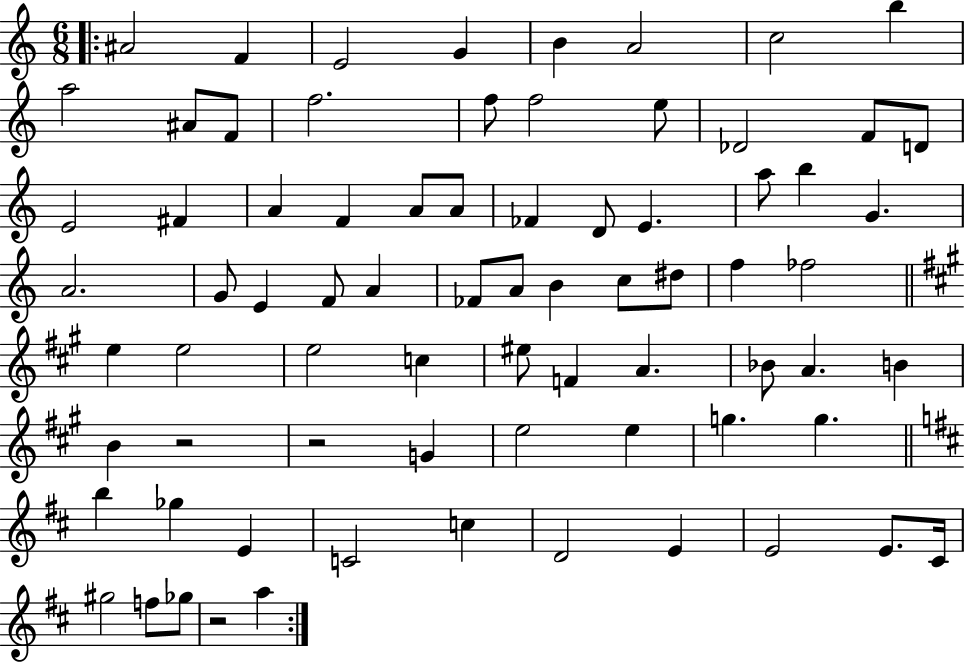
X:1
T:
M:6/8
L:1/8
K:C
|: ^A4 F2 | E4 G2 | B2 A4 | c4 b2 |
a4 ^A F | f6 | f f4 e | _D4 F =D |
E4 ^F2 | A2 F2 A A | _F2 D E3 | a b2 G3 |
A6 | G E2 F A2 | _F A B2 c ^d | f2 _f4 ||
K:A
e2 e4 | e4 =c2 | ^e =F2 A3 | _B A3 =B2 |
B2 z4 | z4 =G2 | e4 e2 | =g3 =g3 ||
K:D
b2 _g2 E2 | =C4 =c2 | D4 E2 | E4 E3/2 C/2 |
^g4 =f _g | z4 a2 :|